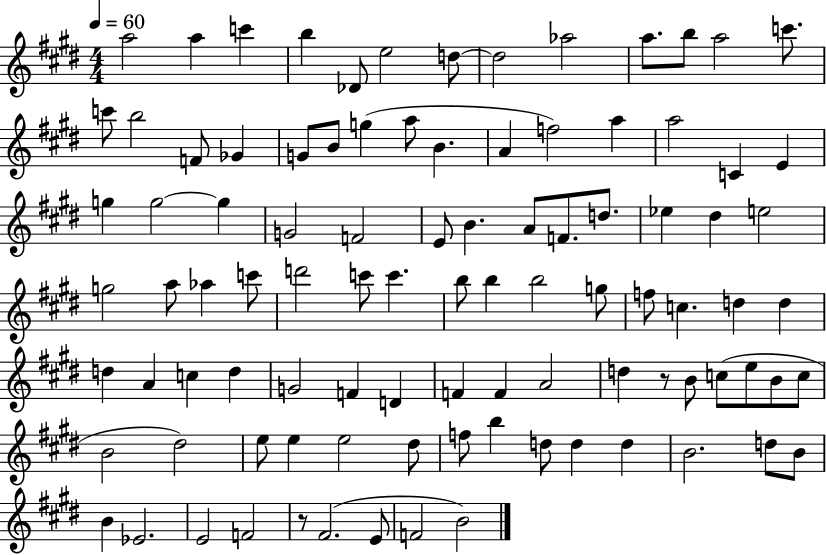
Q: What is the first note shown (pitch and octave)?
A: A5